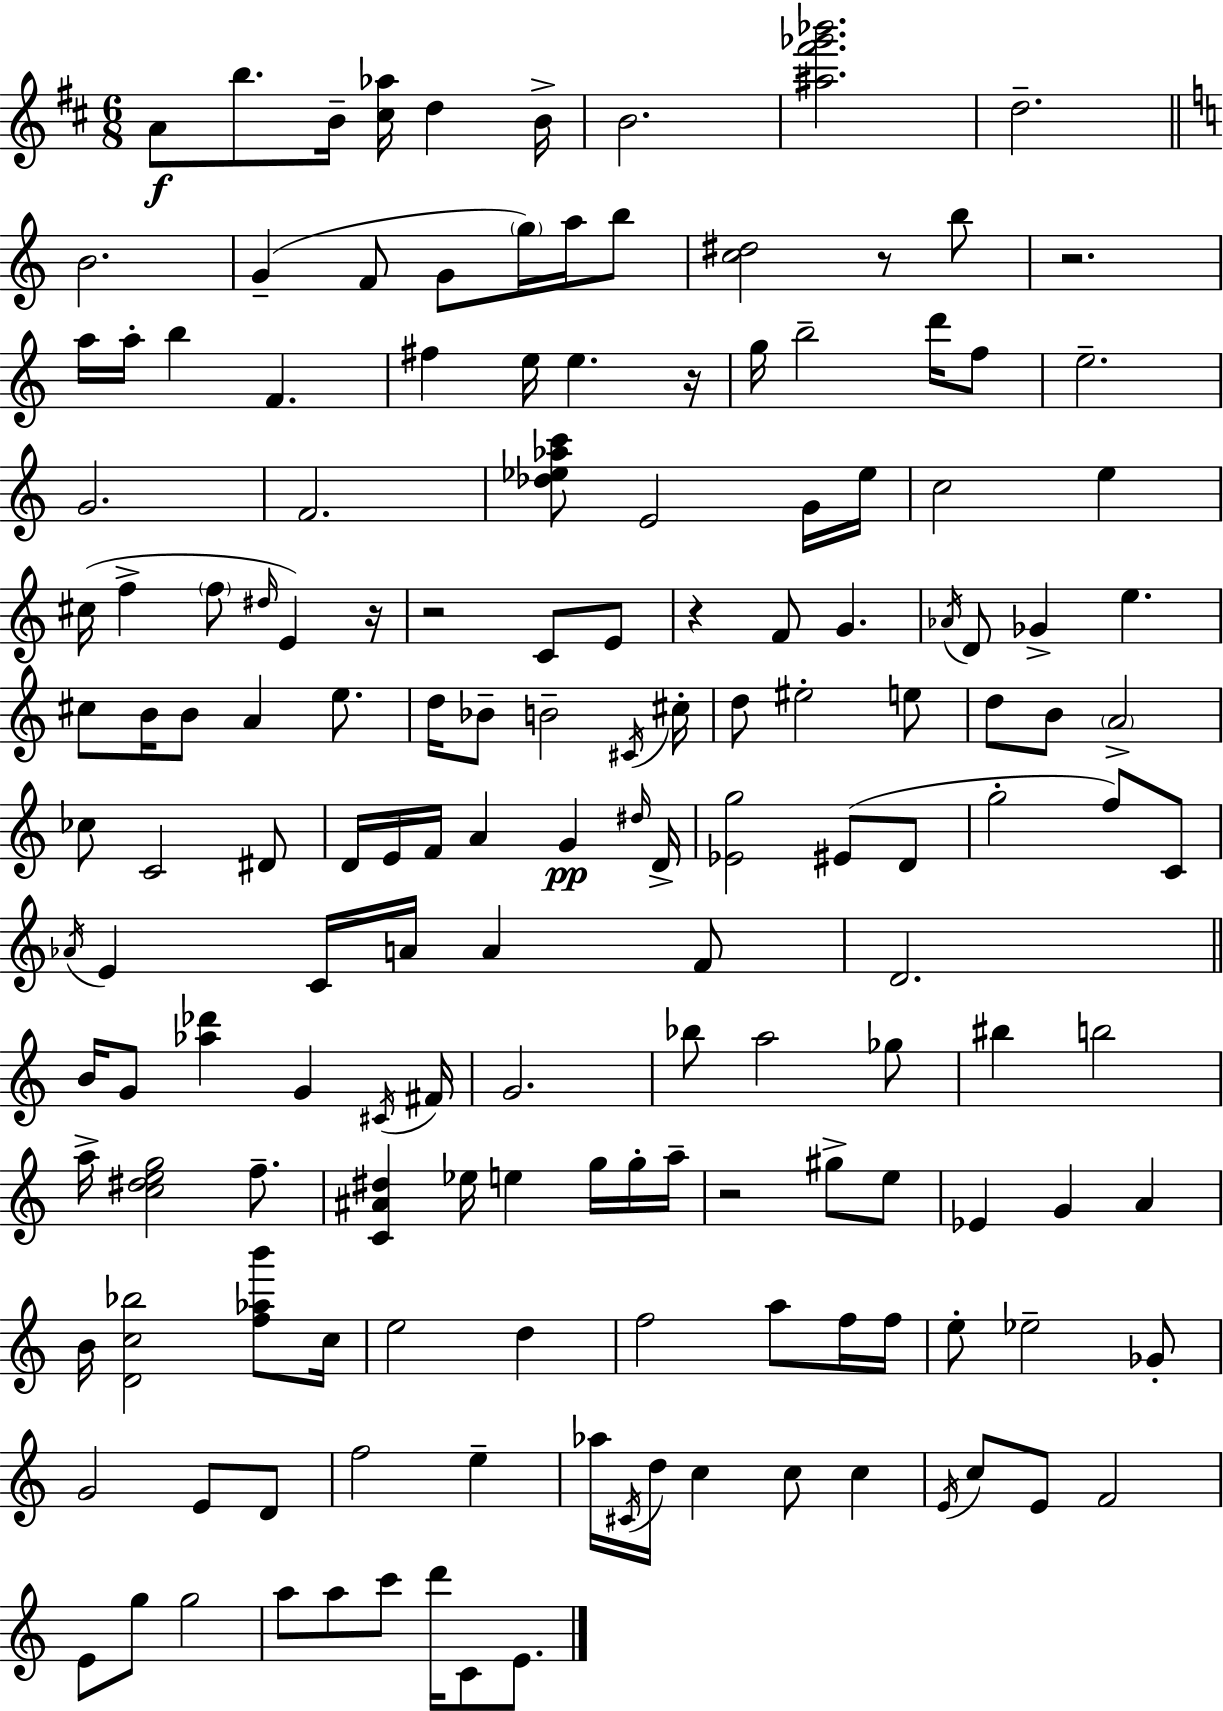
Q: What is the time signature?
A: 6/8